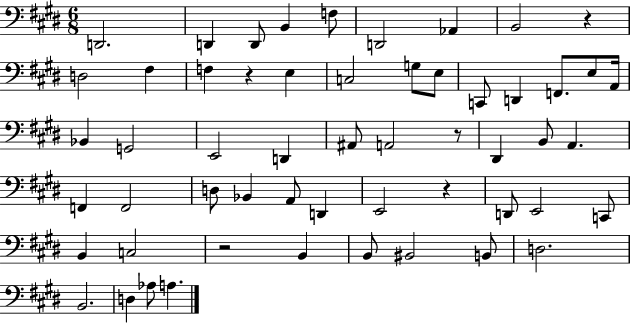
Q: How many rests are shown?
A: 5